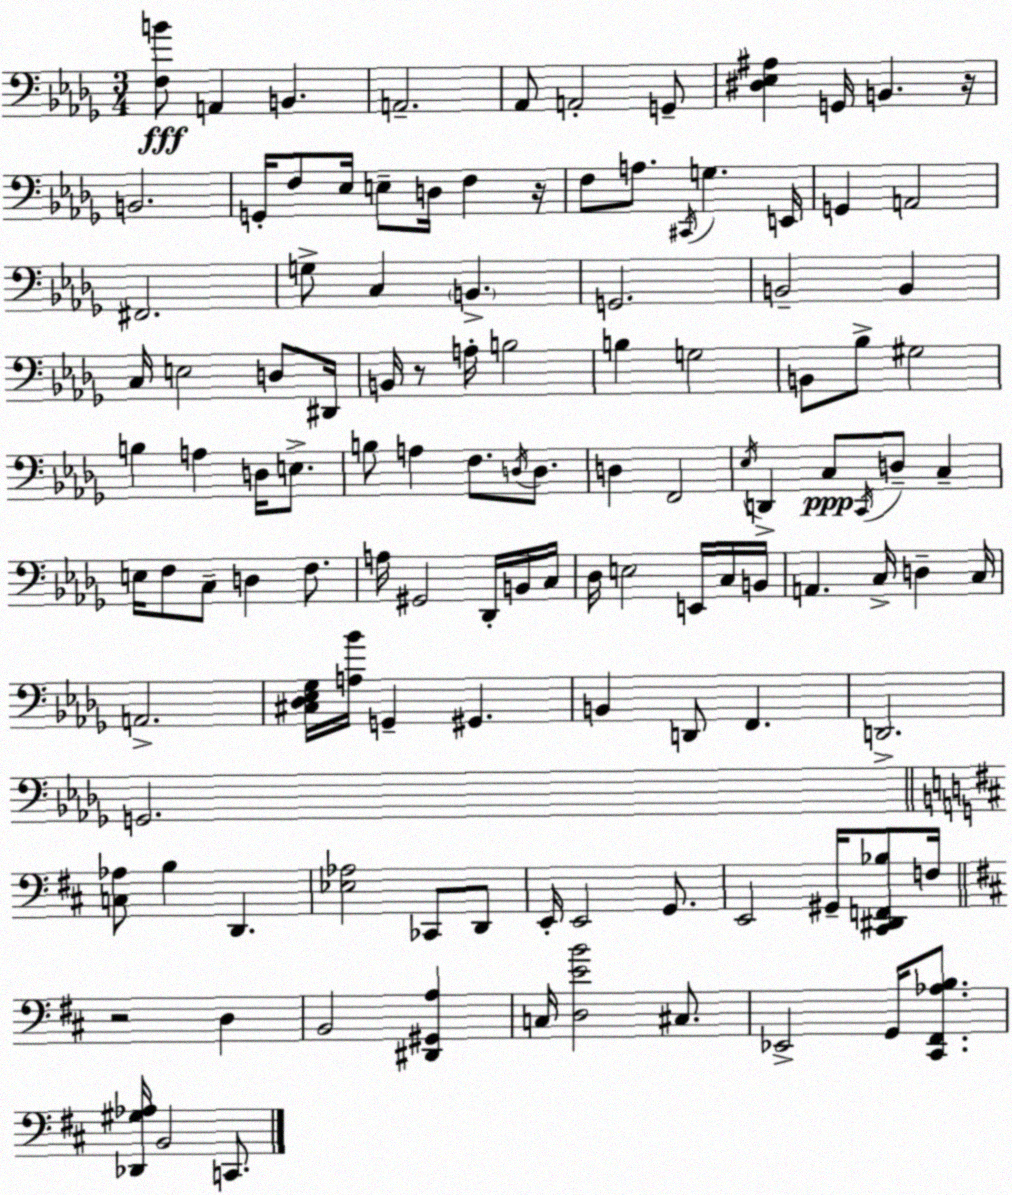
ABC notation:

X:1
T:
M:3/4
L:1/8
K:Bbm clef=bass
!fff![F,=B] =A,,2 =B,,3 | !tenuto!=A,,6 | A,, .=A,,4 !tenuto!=G,, | [^D,E,^A,]2 =G,,/2 =B,,3 z/2 |
=B,,6 | .=G,,/2 F, E,/2 !tenuto!=E, =D,/2 F,2 z/2 | F, =A,3/2 {/^C,,/2} =G,3 =E,,/2 | =G,,2 =A,,4 |
^F,,6 | !accent!=G, C,2 !accent!=B,,3 | =G,,6 | !tenuto!=B,,4 =B,,2 |
C,/2 =E,4 =D, ^D,,/2 | =B,,/2 z .=A,/2 =B,4 | =B,2 =G,4 | =B,, !accent!_B, ^G,4 |
=B,2 =A,2 =D,/2 !accent!=E,3/2 | =B, =A,2 F,3/2 {/=D,/2} =D,3/2 | =D,2 F,,4 | {/E,/2} !accent!=D,,2 !ppp!C, {/C,,/2} !tenuto!=D, !tenuto!C,2 |
=E,/2 F, !tenuto!C, =D,2 F,3/2 | =A,/2 ^G,,4 .D,,/2 =B,,/2 C,/2 | D,/2 =E,4 =E,,/2 C,/2 =B,,/2 | =A,,3 !accent!C,/2 !tenuto!=D,2 C,/2 |
!accent!=A,,6 | [^C,D,E,G,]/2 [=A,B]/2 !tenuto!=G,,2 ^G,,3 | =B,,2 =D,, F,,3 | !accent!=D,,6 |
=G,,6 ||
K:D clef=bass
[=C,_A,] B,2 D,,3 | [_E,_A,]4 _C,, D,, | .E,,/2 E,,4 G,,3/2 | E,,4 !tenuto!^G,,/2 [C,,^D,,=F,,_B,] =F,/2 ||
K:D clef=bass
z4 D,2 | B,,4 [^D,,^G,,A,]2 | =C,/2 [D,EB]4 ^C,3/2 | !accent!_E,,4 G,,/2 [C,,F,,_A,B,]3/2 |
[_D,,^G,_A,]/2 B,,4 =C,,3/2 |]